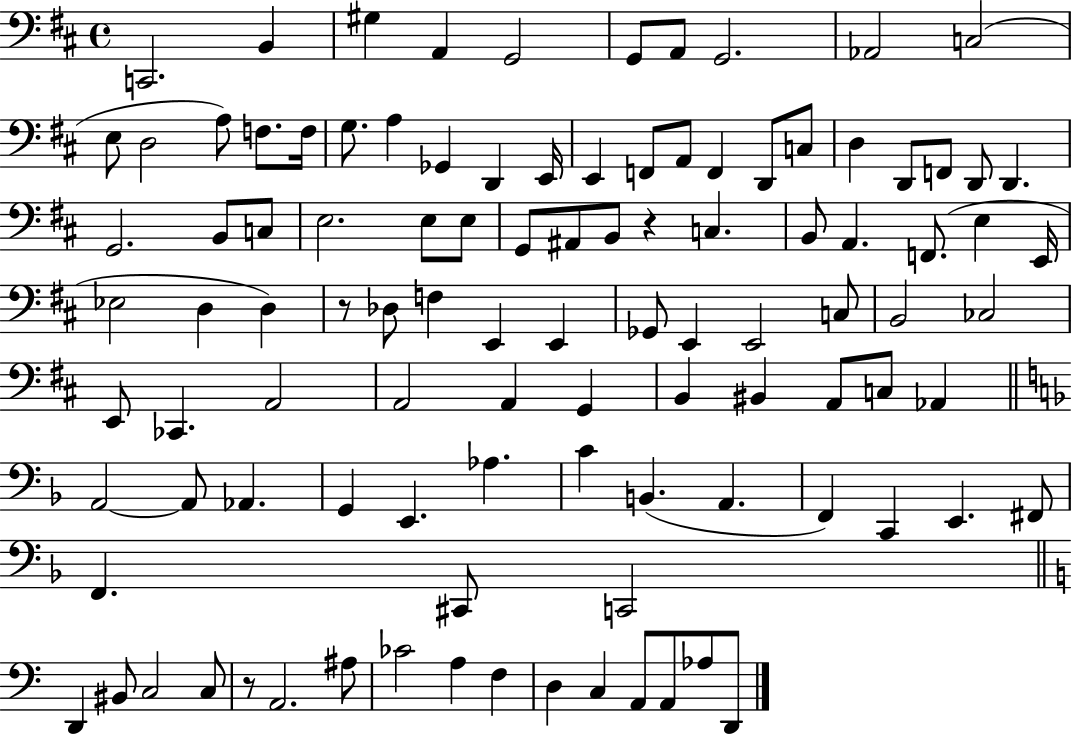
X:1
T:
M:C
L:1/8
K:D clef=bass
=C,,6 B,,2 | ^G,2 A,,2 =G,,4 | G,, A,, G,,6 | _A,,4 (=C,4 |
E, D,4 A,) =F,3/2 =F,/2 | G,3/2 A,2 _G,,2 D,,2 E,,/2 | E,,2 =F,, A,, =F,,2 D,, =C, | D,2 D,, =F,, D,, D,,3 |
G,,6 B,, =C, | E,6 E, E, | G,, ^A,, B,, z2 =C,3 | B,, A,,3 (=F,,3/2 E,2 E,,/2 |
_E,4 D,2 D,2) | z _D, =F,2 E,,2 E,,2 | _G,, E,,2 E,,4 =C, | B,,4 _C,4 |
E,, _C,,3 A,,4 | A,,4 A,,2 G,,2 | B,,2 ^B,,2 A,, =C, _A,,2 ||
K:F clef=bass
A,,4- A,, _A,,3 | G,,2 E,,3 _A,3 | C2 (=B,,3 A,,3 | F,,2) C,,2 E,,3 ^F,, |
F,,3 ^C,, =C,,4 ||
K:Am clef=bass
D,,2 ^B,, C,4 C, | z A,,6 ^A, | _C4 A,2 F,2 | D,2 C,2 A,, A,, _A, D,, |]